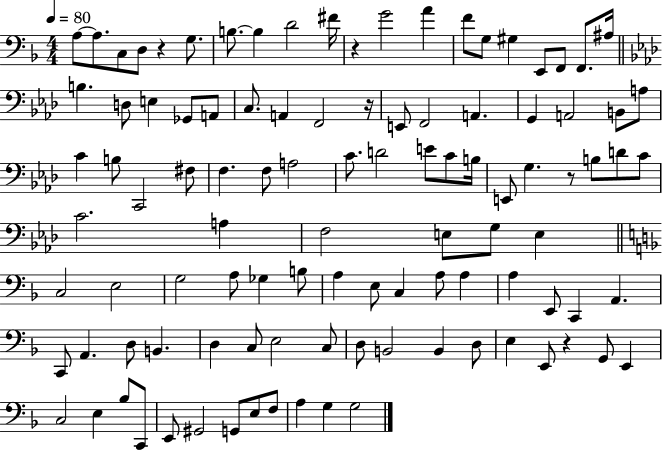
{
  \clef bass
  \numericTimeSignature
  \time 4/4
  \key f \major
  \tempo 4 = 80
  a8~ a8. c8 d8 r4 g8. | b8.~ b4 d'2 fis'16 | r4 g'2 a'4 | f'8 g8 gis4 e,8 f,8 f,8. ais16 | \break \bar "||" \break \key aes \major b4. d8 e4 ges,8 a,8 | c8. a,4 f,2 r16 | e,8 f,2 a,4. | g,4 a,2 b,8 a8 | \break c'4 b8 c,2 fis8 | f4. f8 a2 | c'8. d'2 e'8 c'8 b16 | e,8 g4. r8 b8 d'8 c'8 | \break c'2. a4 | f2 e8 g8 e4 | \bar "||" \break \key f \major c2 e2 | g2 a8 ges4 b8 | a4 e8 c4 a8 a4 | a4 e,8 c,4 a,4. | \break c,8 a,4. d8 b,4. | d4 c8 e2 c8 | d8 b,2 b,4 d8 | e4 e,8 r4 g,8 e,4 | \break c2 e4 bes8 c,8 | e,8 gis,2 g,8 e8 f8 | a4 g4 g2 | \bar "|."
}